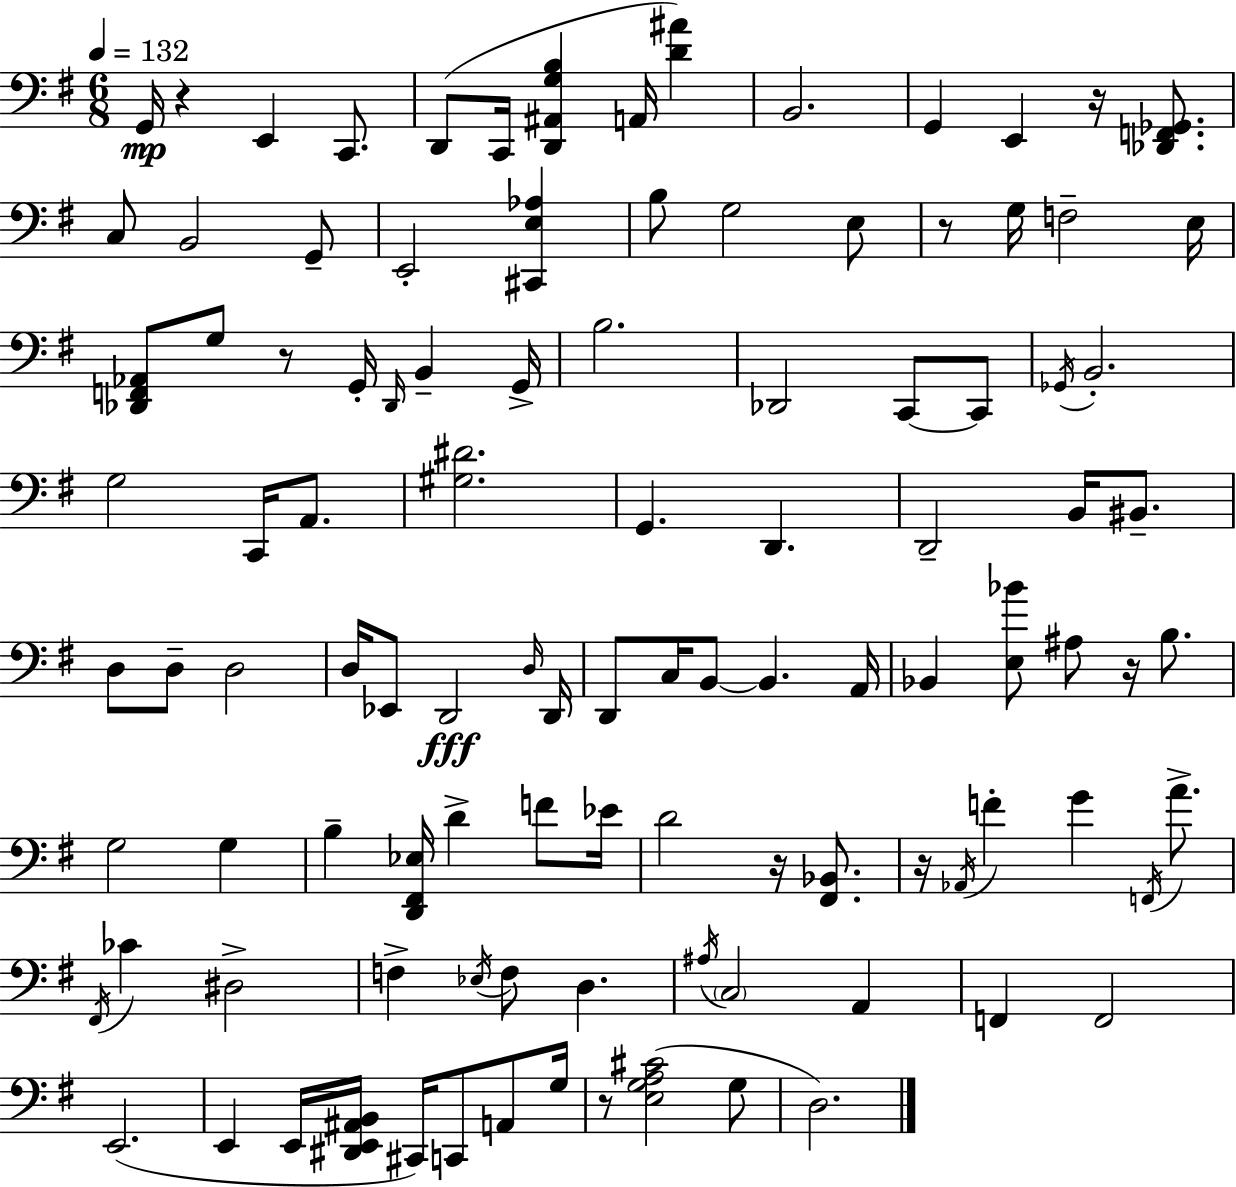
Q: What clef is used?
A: bass